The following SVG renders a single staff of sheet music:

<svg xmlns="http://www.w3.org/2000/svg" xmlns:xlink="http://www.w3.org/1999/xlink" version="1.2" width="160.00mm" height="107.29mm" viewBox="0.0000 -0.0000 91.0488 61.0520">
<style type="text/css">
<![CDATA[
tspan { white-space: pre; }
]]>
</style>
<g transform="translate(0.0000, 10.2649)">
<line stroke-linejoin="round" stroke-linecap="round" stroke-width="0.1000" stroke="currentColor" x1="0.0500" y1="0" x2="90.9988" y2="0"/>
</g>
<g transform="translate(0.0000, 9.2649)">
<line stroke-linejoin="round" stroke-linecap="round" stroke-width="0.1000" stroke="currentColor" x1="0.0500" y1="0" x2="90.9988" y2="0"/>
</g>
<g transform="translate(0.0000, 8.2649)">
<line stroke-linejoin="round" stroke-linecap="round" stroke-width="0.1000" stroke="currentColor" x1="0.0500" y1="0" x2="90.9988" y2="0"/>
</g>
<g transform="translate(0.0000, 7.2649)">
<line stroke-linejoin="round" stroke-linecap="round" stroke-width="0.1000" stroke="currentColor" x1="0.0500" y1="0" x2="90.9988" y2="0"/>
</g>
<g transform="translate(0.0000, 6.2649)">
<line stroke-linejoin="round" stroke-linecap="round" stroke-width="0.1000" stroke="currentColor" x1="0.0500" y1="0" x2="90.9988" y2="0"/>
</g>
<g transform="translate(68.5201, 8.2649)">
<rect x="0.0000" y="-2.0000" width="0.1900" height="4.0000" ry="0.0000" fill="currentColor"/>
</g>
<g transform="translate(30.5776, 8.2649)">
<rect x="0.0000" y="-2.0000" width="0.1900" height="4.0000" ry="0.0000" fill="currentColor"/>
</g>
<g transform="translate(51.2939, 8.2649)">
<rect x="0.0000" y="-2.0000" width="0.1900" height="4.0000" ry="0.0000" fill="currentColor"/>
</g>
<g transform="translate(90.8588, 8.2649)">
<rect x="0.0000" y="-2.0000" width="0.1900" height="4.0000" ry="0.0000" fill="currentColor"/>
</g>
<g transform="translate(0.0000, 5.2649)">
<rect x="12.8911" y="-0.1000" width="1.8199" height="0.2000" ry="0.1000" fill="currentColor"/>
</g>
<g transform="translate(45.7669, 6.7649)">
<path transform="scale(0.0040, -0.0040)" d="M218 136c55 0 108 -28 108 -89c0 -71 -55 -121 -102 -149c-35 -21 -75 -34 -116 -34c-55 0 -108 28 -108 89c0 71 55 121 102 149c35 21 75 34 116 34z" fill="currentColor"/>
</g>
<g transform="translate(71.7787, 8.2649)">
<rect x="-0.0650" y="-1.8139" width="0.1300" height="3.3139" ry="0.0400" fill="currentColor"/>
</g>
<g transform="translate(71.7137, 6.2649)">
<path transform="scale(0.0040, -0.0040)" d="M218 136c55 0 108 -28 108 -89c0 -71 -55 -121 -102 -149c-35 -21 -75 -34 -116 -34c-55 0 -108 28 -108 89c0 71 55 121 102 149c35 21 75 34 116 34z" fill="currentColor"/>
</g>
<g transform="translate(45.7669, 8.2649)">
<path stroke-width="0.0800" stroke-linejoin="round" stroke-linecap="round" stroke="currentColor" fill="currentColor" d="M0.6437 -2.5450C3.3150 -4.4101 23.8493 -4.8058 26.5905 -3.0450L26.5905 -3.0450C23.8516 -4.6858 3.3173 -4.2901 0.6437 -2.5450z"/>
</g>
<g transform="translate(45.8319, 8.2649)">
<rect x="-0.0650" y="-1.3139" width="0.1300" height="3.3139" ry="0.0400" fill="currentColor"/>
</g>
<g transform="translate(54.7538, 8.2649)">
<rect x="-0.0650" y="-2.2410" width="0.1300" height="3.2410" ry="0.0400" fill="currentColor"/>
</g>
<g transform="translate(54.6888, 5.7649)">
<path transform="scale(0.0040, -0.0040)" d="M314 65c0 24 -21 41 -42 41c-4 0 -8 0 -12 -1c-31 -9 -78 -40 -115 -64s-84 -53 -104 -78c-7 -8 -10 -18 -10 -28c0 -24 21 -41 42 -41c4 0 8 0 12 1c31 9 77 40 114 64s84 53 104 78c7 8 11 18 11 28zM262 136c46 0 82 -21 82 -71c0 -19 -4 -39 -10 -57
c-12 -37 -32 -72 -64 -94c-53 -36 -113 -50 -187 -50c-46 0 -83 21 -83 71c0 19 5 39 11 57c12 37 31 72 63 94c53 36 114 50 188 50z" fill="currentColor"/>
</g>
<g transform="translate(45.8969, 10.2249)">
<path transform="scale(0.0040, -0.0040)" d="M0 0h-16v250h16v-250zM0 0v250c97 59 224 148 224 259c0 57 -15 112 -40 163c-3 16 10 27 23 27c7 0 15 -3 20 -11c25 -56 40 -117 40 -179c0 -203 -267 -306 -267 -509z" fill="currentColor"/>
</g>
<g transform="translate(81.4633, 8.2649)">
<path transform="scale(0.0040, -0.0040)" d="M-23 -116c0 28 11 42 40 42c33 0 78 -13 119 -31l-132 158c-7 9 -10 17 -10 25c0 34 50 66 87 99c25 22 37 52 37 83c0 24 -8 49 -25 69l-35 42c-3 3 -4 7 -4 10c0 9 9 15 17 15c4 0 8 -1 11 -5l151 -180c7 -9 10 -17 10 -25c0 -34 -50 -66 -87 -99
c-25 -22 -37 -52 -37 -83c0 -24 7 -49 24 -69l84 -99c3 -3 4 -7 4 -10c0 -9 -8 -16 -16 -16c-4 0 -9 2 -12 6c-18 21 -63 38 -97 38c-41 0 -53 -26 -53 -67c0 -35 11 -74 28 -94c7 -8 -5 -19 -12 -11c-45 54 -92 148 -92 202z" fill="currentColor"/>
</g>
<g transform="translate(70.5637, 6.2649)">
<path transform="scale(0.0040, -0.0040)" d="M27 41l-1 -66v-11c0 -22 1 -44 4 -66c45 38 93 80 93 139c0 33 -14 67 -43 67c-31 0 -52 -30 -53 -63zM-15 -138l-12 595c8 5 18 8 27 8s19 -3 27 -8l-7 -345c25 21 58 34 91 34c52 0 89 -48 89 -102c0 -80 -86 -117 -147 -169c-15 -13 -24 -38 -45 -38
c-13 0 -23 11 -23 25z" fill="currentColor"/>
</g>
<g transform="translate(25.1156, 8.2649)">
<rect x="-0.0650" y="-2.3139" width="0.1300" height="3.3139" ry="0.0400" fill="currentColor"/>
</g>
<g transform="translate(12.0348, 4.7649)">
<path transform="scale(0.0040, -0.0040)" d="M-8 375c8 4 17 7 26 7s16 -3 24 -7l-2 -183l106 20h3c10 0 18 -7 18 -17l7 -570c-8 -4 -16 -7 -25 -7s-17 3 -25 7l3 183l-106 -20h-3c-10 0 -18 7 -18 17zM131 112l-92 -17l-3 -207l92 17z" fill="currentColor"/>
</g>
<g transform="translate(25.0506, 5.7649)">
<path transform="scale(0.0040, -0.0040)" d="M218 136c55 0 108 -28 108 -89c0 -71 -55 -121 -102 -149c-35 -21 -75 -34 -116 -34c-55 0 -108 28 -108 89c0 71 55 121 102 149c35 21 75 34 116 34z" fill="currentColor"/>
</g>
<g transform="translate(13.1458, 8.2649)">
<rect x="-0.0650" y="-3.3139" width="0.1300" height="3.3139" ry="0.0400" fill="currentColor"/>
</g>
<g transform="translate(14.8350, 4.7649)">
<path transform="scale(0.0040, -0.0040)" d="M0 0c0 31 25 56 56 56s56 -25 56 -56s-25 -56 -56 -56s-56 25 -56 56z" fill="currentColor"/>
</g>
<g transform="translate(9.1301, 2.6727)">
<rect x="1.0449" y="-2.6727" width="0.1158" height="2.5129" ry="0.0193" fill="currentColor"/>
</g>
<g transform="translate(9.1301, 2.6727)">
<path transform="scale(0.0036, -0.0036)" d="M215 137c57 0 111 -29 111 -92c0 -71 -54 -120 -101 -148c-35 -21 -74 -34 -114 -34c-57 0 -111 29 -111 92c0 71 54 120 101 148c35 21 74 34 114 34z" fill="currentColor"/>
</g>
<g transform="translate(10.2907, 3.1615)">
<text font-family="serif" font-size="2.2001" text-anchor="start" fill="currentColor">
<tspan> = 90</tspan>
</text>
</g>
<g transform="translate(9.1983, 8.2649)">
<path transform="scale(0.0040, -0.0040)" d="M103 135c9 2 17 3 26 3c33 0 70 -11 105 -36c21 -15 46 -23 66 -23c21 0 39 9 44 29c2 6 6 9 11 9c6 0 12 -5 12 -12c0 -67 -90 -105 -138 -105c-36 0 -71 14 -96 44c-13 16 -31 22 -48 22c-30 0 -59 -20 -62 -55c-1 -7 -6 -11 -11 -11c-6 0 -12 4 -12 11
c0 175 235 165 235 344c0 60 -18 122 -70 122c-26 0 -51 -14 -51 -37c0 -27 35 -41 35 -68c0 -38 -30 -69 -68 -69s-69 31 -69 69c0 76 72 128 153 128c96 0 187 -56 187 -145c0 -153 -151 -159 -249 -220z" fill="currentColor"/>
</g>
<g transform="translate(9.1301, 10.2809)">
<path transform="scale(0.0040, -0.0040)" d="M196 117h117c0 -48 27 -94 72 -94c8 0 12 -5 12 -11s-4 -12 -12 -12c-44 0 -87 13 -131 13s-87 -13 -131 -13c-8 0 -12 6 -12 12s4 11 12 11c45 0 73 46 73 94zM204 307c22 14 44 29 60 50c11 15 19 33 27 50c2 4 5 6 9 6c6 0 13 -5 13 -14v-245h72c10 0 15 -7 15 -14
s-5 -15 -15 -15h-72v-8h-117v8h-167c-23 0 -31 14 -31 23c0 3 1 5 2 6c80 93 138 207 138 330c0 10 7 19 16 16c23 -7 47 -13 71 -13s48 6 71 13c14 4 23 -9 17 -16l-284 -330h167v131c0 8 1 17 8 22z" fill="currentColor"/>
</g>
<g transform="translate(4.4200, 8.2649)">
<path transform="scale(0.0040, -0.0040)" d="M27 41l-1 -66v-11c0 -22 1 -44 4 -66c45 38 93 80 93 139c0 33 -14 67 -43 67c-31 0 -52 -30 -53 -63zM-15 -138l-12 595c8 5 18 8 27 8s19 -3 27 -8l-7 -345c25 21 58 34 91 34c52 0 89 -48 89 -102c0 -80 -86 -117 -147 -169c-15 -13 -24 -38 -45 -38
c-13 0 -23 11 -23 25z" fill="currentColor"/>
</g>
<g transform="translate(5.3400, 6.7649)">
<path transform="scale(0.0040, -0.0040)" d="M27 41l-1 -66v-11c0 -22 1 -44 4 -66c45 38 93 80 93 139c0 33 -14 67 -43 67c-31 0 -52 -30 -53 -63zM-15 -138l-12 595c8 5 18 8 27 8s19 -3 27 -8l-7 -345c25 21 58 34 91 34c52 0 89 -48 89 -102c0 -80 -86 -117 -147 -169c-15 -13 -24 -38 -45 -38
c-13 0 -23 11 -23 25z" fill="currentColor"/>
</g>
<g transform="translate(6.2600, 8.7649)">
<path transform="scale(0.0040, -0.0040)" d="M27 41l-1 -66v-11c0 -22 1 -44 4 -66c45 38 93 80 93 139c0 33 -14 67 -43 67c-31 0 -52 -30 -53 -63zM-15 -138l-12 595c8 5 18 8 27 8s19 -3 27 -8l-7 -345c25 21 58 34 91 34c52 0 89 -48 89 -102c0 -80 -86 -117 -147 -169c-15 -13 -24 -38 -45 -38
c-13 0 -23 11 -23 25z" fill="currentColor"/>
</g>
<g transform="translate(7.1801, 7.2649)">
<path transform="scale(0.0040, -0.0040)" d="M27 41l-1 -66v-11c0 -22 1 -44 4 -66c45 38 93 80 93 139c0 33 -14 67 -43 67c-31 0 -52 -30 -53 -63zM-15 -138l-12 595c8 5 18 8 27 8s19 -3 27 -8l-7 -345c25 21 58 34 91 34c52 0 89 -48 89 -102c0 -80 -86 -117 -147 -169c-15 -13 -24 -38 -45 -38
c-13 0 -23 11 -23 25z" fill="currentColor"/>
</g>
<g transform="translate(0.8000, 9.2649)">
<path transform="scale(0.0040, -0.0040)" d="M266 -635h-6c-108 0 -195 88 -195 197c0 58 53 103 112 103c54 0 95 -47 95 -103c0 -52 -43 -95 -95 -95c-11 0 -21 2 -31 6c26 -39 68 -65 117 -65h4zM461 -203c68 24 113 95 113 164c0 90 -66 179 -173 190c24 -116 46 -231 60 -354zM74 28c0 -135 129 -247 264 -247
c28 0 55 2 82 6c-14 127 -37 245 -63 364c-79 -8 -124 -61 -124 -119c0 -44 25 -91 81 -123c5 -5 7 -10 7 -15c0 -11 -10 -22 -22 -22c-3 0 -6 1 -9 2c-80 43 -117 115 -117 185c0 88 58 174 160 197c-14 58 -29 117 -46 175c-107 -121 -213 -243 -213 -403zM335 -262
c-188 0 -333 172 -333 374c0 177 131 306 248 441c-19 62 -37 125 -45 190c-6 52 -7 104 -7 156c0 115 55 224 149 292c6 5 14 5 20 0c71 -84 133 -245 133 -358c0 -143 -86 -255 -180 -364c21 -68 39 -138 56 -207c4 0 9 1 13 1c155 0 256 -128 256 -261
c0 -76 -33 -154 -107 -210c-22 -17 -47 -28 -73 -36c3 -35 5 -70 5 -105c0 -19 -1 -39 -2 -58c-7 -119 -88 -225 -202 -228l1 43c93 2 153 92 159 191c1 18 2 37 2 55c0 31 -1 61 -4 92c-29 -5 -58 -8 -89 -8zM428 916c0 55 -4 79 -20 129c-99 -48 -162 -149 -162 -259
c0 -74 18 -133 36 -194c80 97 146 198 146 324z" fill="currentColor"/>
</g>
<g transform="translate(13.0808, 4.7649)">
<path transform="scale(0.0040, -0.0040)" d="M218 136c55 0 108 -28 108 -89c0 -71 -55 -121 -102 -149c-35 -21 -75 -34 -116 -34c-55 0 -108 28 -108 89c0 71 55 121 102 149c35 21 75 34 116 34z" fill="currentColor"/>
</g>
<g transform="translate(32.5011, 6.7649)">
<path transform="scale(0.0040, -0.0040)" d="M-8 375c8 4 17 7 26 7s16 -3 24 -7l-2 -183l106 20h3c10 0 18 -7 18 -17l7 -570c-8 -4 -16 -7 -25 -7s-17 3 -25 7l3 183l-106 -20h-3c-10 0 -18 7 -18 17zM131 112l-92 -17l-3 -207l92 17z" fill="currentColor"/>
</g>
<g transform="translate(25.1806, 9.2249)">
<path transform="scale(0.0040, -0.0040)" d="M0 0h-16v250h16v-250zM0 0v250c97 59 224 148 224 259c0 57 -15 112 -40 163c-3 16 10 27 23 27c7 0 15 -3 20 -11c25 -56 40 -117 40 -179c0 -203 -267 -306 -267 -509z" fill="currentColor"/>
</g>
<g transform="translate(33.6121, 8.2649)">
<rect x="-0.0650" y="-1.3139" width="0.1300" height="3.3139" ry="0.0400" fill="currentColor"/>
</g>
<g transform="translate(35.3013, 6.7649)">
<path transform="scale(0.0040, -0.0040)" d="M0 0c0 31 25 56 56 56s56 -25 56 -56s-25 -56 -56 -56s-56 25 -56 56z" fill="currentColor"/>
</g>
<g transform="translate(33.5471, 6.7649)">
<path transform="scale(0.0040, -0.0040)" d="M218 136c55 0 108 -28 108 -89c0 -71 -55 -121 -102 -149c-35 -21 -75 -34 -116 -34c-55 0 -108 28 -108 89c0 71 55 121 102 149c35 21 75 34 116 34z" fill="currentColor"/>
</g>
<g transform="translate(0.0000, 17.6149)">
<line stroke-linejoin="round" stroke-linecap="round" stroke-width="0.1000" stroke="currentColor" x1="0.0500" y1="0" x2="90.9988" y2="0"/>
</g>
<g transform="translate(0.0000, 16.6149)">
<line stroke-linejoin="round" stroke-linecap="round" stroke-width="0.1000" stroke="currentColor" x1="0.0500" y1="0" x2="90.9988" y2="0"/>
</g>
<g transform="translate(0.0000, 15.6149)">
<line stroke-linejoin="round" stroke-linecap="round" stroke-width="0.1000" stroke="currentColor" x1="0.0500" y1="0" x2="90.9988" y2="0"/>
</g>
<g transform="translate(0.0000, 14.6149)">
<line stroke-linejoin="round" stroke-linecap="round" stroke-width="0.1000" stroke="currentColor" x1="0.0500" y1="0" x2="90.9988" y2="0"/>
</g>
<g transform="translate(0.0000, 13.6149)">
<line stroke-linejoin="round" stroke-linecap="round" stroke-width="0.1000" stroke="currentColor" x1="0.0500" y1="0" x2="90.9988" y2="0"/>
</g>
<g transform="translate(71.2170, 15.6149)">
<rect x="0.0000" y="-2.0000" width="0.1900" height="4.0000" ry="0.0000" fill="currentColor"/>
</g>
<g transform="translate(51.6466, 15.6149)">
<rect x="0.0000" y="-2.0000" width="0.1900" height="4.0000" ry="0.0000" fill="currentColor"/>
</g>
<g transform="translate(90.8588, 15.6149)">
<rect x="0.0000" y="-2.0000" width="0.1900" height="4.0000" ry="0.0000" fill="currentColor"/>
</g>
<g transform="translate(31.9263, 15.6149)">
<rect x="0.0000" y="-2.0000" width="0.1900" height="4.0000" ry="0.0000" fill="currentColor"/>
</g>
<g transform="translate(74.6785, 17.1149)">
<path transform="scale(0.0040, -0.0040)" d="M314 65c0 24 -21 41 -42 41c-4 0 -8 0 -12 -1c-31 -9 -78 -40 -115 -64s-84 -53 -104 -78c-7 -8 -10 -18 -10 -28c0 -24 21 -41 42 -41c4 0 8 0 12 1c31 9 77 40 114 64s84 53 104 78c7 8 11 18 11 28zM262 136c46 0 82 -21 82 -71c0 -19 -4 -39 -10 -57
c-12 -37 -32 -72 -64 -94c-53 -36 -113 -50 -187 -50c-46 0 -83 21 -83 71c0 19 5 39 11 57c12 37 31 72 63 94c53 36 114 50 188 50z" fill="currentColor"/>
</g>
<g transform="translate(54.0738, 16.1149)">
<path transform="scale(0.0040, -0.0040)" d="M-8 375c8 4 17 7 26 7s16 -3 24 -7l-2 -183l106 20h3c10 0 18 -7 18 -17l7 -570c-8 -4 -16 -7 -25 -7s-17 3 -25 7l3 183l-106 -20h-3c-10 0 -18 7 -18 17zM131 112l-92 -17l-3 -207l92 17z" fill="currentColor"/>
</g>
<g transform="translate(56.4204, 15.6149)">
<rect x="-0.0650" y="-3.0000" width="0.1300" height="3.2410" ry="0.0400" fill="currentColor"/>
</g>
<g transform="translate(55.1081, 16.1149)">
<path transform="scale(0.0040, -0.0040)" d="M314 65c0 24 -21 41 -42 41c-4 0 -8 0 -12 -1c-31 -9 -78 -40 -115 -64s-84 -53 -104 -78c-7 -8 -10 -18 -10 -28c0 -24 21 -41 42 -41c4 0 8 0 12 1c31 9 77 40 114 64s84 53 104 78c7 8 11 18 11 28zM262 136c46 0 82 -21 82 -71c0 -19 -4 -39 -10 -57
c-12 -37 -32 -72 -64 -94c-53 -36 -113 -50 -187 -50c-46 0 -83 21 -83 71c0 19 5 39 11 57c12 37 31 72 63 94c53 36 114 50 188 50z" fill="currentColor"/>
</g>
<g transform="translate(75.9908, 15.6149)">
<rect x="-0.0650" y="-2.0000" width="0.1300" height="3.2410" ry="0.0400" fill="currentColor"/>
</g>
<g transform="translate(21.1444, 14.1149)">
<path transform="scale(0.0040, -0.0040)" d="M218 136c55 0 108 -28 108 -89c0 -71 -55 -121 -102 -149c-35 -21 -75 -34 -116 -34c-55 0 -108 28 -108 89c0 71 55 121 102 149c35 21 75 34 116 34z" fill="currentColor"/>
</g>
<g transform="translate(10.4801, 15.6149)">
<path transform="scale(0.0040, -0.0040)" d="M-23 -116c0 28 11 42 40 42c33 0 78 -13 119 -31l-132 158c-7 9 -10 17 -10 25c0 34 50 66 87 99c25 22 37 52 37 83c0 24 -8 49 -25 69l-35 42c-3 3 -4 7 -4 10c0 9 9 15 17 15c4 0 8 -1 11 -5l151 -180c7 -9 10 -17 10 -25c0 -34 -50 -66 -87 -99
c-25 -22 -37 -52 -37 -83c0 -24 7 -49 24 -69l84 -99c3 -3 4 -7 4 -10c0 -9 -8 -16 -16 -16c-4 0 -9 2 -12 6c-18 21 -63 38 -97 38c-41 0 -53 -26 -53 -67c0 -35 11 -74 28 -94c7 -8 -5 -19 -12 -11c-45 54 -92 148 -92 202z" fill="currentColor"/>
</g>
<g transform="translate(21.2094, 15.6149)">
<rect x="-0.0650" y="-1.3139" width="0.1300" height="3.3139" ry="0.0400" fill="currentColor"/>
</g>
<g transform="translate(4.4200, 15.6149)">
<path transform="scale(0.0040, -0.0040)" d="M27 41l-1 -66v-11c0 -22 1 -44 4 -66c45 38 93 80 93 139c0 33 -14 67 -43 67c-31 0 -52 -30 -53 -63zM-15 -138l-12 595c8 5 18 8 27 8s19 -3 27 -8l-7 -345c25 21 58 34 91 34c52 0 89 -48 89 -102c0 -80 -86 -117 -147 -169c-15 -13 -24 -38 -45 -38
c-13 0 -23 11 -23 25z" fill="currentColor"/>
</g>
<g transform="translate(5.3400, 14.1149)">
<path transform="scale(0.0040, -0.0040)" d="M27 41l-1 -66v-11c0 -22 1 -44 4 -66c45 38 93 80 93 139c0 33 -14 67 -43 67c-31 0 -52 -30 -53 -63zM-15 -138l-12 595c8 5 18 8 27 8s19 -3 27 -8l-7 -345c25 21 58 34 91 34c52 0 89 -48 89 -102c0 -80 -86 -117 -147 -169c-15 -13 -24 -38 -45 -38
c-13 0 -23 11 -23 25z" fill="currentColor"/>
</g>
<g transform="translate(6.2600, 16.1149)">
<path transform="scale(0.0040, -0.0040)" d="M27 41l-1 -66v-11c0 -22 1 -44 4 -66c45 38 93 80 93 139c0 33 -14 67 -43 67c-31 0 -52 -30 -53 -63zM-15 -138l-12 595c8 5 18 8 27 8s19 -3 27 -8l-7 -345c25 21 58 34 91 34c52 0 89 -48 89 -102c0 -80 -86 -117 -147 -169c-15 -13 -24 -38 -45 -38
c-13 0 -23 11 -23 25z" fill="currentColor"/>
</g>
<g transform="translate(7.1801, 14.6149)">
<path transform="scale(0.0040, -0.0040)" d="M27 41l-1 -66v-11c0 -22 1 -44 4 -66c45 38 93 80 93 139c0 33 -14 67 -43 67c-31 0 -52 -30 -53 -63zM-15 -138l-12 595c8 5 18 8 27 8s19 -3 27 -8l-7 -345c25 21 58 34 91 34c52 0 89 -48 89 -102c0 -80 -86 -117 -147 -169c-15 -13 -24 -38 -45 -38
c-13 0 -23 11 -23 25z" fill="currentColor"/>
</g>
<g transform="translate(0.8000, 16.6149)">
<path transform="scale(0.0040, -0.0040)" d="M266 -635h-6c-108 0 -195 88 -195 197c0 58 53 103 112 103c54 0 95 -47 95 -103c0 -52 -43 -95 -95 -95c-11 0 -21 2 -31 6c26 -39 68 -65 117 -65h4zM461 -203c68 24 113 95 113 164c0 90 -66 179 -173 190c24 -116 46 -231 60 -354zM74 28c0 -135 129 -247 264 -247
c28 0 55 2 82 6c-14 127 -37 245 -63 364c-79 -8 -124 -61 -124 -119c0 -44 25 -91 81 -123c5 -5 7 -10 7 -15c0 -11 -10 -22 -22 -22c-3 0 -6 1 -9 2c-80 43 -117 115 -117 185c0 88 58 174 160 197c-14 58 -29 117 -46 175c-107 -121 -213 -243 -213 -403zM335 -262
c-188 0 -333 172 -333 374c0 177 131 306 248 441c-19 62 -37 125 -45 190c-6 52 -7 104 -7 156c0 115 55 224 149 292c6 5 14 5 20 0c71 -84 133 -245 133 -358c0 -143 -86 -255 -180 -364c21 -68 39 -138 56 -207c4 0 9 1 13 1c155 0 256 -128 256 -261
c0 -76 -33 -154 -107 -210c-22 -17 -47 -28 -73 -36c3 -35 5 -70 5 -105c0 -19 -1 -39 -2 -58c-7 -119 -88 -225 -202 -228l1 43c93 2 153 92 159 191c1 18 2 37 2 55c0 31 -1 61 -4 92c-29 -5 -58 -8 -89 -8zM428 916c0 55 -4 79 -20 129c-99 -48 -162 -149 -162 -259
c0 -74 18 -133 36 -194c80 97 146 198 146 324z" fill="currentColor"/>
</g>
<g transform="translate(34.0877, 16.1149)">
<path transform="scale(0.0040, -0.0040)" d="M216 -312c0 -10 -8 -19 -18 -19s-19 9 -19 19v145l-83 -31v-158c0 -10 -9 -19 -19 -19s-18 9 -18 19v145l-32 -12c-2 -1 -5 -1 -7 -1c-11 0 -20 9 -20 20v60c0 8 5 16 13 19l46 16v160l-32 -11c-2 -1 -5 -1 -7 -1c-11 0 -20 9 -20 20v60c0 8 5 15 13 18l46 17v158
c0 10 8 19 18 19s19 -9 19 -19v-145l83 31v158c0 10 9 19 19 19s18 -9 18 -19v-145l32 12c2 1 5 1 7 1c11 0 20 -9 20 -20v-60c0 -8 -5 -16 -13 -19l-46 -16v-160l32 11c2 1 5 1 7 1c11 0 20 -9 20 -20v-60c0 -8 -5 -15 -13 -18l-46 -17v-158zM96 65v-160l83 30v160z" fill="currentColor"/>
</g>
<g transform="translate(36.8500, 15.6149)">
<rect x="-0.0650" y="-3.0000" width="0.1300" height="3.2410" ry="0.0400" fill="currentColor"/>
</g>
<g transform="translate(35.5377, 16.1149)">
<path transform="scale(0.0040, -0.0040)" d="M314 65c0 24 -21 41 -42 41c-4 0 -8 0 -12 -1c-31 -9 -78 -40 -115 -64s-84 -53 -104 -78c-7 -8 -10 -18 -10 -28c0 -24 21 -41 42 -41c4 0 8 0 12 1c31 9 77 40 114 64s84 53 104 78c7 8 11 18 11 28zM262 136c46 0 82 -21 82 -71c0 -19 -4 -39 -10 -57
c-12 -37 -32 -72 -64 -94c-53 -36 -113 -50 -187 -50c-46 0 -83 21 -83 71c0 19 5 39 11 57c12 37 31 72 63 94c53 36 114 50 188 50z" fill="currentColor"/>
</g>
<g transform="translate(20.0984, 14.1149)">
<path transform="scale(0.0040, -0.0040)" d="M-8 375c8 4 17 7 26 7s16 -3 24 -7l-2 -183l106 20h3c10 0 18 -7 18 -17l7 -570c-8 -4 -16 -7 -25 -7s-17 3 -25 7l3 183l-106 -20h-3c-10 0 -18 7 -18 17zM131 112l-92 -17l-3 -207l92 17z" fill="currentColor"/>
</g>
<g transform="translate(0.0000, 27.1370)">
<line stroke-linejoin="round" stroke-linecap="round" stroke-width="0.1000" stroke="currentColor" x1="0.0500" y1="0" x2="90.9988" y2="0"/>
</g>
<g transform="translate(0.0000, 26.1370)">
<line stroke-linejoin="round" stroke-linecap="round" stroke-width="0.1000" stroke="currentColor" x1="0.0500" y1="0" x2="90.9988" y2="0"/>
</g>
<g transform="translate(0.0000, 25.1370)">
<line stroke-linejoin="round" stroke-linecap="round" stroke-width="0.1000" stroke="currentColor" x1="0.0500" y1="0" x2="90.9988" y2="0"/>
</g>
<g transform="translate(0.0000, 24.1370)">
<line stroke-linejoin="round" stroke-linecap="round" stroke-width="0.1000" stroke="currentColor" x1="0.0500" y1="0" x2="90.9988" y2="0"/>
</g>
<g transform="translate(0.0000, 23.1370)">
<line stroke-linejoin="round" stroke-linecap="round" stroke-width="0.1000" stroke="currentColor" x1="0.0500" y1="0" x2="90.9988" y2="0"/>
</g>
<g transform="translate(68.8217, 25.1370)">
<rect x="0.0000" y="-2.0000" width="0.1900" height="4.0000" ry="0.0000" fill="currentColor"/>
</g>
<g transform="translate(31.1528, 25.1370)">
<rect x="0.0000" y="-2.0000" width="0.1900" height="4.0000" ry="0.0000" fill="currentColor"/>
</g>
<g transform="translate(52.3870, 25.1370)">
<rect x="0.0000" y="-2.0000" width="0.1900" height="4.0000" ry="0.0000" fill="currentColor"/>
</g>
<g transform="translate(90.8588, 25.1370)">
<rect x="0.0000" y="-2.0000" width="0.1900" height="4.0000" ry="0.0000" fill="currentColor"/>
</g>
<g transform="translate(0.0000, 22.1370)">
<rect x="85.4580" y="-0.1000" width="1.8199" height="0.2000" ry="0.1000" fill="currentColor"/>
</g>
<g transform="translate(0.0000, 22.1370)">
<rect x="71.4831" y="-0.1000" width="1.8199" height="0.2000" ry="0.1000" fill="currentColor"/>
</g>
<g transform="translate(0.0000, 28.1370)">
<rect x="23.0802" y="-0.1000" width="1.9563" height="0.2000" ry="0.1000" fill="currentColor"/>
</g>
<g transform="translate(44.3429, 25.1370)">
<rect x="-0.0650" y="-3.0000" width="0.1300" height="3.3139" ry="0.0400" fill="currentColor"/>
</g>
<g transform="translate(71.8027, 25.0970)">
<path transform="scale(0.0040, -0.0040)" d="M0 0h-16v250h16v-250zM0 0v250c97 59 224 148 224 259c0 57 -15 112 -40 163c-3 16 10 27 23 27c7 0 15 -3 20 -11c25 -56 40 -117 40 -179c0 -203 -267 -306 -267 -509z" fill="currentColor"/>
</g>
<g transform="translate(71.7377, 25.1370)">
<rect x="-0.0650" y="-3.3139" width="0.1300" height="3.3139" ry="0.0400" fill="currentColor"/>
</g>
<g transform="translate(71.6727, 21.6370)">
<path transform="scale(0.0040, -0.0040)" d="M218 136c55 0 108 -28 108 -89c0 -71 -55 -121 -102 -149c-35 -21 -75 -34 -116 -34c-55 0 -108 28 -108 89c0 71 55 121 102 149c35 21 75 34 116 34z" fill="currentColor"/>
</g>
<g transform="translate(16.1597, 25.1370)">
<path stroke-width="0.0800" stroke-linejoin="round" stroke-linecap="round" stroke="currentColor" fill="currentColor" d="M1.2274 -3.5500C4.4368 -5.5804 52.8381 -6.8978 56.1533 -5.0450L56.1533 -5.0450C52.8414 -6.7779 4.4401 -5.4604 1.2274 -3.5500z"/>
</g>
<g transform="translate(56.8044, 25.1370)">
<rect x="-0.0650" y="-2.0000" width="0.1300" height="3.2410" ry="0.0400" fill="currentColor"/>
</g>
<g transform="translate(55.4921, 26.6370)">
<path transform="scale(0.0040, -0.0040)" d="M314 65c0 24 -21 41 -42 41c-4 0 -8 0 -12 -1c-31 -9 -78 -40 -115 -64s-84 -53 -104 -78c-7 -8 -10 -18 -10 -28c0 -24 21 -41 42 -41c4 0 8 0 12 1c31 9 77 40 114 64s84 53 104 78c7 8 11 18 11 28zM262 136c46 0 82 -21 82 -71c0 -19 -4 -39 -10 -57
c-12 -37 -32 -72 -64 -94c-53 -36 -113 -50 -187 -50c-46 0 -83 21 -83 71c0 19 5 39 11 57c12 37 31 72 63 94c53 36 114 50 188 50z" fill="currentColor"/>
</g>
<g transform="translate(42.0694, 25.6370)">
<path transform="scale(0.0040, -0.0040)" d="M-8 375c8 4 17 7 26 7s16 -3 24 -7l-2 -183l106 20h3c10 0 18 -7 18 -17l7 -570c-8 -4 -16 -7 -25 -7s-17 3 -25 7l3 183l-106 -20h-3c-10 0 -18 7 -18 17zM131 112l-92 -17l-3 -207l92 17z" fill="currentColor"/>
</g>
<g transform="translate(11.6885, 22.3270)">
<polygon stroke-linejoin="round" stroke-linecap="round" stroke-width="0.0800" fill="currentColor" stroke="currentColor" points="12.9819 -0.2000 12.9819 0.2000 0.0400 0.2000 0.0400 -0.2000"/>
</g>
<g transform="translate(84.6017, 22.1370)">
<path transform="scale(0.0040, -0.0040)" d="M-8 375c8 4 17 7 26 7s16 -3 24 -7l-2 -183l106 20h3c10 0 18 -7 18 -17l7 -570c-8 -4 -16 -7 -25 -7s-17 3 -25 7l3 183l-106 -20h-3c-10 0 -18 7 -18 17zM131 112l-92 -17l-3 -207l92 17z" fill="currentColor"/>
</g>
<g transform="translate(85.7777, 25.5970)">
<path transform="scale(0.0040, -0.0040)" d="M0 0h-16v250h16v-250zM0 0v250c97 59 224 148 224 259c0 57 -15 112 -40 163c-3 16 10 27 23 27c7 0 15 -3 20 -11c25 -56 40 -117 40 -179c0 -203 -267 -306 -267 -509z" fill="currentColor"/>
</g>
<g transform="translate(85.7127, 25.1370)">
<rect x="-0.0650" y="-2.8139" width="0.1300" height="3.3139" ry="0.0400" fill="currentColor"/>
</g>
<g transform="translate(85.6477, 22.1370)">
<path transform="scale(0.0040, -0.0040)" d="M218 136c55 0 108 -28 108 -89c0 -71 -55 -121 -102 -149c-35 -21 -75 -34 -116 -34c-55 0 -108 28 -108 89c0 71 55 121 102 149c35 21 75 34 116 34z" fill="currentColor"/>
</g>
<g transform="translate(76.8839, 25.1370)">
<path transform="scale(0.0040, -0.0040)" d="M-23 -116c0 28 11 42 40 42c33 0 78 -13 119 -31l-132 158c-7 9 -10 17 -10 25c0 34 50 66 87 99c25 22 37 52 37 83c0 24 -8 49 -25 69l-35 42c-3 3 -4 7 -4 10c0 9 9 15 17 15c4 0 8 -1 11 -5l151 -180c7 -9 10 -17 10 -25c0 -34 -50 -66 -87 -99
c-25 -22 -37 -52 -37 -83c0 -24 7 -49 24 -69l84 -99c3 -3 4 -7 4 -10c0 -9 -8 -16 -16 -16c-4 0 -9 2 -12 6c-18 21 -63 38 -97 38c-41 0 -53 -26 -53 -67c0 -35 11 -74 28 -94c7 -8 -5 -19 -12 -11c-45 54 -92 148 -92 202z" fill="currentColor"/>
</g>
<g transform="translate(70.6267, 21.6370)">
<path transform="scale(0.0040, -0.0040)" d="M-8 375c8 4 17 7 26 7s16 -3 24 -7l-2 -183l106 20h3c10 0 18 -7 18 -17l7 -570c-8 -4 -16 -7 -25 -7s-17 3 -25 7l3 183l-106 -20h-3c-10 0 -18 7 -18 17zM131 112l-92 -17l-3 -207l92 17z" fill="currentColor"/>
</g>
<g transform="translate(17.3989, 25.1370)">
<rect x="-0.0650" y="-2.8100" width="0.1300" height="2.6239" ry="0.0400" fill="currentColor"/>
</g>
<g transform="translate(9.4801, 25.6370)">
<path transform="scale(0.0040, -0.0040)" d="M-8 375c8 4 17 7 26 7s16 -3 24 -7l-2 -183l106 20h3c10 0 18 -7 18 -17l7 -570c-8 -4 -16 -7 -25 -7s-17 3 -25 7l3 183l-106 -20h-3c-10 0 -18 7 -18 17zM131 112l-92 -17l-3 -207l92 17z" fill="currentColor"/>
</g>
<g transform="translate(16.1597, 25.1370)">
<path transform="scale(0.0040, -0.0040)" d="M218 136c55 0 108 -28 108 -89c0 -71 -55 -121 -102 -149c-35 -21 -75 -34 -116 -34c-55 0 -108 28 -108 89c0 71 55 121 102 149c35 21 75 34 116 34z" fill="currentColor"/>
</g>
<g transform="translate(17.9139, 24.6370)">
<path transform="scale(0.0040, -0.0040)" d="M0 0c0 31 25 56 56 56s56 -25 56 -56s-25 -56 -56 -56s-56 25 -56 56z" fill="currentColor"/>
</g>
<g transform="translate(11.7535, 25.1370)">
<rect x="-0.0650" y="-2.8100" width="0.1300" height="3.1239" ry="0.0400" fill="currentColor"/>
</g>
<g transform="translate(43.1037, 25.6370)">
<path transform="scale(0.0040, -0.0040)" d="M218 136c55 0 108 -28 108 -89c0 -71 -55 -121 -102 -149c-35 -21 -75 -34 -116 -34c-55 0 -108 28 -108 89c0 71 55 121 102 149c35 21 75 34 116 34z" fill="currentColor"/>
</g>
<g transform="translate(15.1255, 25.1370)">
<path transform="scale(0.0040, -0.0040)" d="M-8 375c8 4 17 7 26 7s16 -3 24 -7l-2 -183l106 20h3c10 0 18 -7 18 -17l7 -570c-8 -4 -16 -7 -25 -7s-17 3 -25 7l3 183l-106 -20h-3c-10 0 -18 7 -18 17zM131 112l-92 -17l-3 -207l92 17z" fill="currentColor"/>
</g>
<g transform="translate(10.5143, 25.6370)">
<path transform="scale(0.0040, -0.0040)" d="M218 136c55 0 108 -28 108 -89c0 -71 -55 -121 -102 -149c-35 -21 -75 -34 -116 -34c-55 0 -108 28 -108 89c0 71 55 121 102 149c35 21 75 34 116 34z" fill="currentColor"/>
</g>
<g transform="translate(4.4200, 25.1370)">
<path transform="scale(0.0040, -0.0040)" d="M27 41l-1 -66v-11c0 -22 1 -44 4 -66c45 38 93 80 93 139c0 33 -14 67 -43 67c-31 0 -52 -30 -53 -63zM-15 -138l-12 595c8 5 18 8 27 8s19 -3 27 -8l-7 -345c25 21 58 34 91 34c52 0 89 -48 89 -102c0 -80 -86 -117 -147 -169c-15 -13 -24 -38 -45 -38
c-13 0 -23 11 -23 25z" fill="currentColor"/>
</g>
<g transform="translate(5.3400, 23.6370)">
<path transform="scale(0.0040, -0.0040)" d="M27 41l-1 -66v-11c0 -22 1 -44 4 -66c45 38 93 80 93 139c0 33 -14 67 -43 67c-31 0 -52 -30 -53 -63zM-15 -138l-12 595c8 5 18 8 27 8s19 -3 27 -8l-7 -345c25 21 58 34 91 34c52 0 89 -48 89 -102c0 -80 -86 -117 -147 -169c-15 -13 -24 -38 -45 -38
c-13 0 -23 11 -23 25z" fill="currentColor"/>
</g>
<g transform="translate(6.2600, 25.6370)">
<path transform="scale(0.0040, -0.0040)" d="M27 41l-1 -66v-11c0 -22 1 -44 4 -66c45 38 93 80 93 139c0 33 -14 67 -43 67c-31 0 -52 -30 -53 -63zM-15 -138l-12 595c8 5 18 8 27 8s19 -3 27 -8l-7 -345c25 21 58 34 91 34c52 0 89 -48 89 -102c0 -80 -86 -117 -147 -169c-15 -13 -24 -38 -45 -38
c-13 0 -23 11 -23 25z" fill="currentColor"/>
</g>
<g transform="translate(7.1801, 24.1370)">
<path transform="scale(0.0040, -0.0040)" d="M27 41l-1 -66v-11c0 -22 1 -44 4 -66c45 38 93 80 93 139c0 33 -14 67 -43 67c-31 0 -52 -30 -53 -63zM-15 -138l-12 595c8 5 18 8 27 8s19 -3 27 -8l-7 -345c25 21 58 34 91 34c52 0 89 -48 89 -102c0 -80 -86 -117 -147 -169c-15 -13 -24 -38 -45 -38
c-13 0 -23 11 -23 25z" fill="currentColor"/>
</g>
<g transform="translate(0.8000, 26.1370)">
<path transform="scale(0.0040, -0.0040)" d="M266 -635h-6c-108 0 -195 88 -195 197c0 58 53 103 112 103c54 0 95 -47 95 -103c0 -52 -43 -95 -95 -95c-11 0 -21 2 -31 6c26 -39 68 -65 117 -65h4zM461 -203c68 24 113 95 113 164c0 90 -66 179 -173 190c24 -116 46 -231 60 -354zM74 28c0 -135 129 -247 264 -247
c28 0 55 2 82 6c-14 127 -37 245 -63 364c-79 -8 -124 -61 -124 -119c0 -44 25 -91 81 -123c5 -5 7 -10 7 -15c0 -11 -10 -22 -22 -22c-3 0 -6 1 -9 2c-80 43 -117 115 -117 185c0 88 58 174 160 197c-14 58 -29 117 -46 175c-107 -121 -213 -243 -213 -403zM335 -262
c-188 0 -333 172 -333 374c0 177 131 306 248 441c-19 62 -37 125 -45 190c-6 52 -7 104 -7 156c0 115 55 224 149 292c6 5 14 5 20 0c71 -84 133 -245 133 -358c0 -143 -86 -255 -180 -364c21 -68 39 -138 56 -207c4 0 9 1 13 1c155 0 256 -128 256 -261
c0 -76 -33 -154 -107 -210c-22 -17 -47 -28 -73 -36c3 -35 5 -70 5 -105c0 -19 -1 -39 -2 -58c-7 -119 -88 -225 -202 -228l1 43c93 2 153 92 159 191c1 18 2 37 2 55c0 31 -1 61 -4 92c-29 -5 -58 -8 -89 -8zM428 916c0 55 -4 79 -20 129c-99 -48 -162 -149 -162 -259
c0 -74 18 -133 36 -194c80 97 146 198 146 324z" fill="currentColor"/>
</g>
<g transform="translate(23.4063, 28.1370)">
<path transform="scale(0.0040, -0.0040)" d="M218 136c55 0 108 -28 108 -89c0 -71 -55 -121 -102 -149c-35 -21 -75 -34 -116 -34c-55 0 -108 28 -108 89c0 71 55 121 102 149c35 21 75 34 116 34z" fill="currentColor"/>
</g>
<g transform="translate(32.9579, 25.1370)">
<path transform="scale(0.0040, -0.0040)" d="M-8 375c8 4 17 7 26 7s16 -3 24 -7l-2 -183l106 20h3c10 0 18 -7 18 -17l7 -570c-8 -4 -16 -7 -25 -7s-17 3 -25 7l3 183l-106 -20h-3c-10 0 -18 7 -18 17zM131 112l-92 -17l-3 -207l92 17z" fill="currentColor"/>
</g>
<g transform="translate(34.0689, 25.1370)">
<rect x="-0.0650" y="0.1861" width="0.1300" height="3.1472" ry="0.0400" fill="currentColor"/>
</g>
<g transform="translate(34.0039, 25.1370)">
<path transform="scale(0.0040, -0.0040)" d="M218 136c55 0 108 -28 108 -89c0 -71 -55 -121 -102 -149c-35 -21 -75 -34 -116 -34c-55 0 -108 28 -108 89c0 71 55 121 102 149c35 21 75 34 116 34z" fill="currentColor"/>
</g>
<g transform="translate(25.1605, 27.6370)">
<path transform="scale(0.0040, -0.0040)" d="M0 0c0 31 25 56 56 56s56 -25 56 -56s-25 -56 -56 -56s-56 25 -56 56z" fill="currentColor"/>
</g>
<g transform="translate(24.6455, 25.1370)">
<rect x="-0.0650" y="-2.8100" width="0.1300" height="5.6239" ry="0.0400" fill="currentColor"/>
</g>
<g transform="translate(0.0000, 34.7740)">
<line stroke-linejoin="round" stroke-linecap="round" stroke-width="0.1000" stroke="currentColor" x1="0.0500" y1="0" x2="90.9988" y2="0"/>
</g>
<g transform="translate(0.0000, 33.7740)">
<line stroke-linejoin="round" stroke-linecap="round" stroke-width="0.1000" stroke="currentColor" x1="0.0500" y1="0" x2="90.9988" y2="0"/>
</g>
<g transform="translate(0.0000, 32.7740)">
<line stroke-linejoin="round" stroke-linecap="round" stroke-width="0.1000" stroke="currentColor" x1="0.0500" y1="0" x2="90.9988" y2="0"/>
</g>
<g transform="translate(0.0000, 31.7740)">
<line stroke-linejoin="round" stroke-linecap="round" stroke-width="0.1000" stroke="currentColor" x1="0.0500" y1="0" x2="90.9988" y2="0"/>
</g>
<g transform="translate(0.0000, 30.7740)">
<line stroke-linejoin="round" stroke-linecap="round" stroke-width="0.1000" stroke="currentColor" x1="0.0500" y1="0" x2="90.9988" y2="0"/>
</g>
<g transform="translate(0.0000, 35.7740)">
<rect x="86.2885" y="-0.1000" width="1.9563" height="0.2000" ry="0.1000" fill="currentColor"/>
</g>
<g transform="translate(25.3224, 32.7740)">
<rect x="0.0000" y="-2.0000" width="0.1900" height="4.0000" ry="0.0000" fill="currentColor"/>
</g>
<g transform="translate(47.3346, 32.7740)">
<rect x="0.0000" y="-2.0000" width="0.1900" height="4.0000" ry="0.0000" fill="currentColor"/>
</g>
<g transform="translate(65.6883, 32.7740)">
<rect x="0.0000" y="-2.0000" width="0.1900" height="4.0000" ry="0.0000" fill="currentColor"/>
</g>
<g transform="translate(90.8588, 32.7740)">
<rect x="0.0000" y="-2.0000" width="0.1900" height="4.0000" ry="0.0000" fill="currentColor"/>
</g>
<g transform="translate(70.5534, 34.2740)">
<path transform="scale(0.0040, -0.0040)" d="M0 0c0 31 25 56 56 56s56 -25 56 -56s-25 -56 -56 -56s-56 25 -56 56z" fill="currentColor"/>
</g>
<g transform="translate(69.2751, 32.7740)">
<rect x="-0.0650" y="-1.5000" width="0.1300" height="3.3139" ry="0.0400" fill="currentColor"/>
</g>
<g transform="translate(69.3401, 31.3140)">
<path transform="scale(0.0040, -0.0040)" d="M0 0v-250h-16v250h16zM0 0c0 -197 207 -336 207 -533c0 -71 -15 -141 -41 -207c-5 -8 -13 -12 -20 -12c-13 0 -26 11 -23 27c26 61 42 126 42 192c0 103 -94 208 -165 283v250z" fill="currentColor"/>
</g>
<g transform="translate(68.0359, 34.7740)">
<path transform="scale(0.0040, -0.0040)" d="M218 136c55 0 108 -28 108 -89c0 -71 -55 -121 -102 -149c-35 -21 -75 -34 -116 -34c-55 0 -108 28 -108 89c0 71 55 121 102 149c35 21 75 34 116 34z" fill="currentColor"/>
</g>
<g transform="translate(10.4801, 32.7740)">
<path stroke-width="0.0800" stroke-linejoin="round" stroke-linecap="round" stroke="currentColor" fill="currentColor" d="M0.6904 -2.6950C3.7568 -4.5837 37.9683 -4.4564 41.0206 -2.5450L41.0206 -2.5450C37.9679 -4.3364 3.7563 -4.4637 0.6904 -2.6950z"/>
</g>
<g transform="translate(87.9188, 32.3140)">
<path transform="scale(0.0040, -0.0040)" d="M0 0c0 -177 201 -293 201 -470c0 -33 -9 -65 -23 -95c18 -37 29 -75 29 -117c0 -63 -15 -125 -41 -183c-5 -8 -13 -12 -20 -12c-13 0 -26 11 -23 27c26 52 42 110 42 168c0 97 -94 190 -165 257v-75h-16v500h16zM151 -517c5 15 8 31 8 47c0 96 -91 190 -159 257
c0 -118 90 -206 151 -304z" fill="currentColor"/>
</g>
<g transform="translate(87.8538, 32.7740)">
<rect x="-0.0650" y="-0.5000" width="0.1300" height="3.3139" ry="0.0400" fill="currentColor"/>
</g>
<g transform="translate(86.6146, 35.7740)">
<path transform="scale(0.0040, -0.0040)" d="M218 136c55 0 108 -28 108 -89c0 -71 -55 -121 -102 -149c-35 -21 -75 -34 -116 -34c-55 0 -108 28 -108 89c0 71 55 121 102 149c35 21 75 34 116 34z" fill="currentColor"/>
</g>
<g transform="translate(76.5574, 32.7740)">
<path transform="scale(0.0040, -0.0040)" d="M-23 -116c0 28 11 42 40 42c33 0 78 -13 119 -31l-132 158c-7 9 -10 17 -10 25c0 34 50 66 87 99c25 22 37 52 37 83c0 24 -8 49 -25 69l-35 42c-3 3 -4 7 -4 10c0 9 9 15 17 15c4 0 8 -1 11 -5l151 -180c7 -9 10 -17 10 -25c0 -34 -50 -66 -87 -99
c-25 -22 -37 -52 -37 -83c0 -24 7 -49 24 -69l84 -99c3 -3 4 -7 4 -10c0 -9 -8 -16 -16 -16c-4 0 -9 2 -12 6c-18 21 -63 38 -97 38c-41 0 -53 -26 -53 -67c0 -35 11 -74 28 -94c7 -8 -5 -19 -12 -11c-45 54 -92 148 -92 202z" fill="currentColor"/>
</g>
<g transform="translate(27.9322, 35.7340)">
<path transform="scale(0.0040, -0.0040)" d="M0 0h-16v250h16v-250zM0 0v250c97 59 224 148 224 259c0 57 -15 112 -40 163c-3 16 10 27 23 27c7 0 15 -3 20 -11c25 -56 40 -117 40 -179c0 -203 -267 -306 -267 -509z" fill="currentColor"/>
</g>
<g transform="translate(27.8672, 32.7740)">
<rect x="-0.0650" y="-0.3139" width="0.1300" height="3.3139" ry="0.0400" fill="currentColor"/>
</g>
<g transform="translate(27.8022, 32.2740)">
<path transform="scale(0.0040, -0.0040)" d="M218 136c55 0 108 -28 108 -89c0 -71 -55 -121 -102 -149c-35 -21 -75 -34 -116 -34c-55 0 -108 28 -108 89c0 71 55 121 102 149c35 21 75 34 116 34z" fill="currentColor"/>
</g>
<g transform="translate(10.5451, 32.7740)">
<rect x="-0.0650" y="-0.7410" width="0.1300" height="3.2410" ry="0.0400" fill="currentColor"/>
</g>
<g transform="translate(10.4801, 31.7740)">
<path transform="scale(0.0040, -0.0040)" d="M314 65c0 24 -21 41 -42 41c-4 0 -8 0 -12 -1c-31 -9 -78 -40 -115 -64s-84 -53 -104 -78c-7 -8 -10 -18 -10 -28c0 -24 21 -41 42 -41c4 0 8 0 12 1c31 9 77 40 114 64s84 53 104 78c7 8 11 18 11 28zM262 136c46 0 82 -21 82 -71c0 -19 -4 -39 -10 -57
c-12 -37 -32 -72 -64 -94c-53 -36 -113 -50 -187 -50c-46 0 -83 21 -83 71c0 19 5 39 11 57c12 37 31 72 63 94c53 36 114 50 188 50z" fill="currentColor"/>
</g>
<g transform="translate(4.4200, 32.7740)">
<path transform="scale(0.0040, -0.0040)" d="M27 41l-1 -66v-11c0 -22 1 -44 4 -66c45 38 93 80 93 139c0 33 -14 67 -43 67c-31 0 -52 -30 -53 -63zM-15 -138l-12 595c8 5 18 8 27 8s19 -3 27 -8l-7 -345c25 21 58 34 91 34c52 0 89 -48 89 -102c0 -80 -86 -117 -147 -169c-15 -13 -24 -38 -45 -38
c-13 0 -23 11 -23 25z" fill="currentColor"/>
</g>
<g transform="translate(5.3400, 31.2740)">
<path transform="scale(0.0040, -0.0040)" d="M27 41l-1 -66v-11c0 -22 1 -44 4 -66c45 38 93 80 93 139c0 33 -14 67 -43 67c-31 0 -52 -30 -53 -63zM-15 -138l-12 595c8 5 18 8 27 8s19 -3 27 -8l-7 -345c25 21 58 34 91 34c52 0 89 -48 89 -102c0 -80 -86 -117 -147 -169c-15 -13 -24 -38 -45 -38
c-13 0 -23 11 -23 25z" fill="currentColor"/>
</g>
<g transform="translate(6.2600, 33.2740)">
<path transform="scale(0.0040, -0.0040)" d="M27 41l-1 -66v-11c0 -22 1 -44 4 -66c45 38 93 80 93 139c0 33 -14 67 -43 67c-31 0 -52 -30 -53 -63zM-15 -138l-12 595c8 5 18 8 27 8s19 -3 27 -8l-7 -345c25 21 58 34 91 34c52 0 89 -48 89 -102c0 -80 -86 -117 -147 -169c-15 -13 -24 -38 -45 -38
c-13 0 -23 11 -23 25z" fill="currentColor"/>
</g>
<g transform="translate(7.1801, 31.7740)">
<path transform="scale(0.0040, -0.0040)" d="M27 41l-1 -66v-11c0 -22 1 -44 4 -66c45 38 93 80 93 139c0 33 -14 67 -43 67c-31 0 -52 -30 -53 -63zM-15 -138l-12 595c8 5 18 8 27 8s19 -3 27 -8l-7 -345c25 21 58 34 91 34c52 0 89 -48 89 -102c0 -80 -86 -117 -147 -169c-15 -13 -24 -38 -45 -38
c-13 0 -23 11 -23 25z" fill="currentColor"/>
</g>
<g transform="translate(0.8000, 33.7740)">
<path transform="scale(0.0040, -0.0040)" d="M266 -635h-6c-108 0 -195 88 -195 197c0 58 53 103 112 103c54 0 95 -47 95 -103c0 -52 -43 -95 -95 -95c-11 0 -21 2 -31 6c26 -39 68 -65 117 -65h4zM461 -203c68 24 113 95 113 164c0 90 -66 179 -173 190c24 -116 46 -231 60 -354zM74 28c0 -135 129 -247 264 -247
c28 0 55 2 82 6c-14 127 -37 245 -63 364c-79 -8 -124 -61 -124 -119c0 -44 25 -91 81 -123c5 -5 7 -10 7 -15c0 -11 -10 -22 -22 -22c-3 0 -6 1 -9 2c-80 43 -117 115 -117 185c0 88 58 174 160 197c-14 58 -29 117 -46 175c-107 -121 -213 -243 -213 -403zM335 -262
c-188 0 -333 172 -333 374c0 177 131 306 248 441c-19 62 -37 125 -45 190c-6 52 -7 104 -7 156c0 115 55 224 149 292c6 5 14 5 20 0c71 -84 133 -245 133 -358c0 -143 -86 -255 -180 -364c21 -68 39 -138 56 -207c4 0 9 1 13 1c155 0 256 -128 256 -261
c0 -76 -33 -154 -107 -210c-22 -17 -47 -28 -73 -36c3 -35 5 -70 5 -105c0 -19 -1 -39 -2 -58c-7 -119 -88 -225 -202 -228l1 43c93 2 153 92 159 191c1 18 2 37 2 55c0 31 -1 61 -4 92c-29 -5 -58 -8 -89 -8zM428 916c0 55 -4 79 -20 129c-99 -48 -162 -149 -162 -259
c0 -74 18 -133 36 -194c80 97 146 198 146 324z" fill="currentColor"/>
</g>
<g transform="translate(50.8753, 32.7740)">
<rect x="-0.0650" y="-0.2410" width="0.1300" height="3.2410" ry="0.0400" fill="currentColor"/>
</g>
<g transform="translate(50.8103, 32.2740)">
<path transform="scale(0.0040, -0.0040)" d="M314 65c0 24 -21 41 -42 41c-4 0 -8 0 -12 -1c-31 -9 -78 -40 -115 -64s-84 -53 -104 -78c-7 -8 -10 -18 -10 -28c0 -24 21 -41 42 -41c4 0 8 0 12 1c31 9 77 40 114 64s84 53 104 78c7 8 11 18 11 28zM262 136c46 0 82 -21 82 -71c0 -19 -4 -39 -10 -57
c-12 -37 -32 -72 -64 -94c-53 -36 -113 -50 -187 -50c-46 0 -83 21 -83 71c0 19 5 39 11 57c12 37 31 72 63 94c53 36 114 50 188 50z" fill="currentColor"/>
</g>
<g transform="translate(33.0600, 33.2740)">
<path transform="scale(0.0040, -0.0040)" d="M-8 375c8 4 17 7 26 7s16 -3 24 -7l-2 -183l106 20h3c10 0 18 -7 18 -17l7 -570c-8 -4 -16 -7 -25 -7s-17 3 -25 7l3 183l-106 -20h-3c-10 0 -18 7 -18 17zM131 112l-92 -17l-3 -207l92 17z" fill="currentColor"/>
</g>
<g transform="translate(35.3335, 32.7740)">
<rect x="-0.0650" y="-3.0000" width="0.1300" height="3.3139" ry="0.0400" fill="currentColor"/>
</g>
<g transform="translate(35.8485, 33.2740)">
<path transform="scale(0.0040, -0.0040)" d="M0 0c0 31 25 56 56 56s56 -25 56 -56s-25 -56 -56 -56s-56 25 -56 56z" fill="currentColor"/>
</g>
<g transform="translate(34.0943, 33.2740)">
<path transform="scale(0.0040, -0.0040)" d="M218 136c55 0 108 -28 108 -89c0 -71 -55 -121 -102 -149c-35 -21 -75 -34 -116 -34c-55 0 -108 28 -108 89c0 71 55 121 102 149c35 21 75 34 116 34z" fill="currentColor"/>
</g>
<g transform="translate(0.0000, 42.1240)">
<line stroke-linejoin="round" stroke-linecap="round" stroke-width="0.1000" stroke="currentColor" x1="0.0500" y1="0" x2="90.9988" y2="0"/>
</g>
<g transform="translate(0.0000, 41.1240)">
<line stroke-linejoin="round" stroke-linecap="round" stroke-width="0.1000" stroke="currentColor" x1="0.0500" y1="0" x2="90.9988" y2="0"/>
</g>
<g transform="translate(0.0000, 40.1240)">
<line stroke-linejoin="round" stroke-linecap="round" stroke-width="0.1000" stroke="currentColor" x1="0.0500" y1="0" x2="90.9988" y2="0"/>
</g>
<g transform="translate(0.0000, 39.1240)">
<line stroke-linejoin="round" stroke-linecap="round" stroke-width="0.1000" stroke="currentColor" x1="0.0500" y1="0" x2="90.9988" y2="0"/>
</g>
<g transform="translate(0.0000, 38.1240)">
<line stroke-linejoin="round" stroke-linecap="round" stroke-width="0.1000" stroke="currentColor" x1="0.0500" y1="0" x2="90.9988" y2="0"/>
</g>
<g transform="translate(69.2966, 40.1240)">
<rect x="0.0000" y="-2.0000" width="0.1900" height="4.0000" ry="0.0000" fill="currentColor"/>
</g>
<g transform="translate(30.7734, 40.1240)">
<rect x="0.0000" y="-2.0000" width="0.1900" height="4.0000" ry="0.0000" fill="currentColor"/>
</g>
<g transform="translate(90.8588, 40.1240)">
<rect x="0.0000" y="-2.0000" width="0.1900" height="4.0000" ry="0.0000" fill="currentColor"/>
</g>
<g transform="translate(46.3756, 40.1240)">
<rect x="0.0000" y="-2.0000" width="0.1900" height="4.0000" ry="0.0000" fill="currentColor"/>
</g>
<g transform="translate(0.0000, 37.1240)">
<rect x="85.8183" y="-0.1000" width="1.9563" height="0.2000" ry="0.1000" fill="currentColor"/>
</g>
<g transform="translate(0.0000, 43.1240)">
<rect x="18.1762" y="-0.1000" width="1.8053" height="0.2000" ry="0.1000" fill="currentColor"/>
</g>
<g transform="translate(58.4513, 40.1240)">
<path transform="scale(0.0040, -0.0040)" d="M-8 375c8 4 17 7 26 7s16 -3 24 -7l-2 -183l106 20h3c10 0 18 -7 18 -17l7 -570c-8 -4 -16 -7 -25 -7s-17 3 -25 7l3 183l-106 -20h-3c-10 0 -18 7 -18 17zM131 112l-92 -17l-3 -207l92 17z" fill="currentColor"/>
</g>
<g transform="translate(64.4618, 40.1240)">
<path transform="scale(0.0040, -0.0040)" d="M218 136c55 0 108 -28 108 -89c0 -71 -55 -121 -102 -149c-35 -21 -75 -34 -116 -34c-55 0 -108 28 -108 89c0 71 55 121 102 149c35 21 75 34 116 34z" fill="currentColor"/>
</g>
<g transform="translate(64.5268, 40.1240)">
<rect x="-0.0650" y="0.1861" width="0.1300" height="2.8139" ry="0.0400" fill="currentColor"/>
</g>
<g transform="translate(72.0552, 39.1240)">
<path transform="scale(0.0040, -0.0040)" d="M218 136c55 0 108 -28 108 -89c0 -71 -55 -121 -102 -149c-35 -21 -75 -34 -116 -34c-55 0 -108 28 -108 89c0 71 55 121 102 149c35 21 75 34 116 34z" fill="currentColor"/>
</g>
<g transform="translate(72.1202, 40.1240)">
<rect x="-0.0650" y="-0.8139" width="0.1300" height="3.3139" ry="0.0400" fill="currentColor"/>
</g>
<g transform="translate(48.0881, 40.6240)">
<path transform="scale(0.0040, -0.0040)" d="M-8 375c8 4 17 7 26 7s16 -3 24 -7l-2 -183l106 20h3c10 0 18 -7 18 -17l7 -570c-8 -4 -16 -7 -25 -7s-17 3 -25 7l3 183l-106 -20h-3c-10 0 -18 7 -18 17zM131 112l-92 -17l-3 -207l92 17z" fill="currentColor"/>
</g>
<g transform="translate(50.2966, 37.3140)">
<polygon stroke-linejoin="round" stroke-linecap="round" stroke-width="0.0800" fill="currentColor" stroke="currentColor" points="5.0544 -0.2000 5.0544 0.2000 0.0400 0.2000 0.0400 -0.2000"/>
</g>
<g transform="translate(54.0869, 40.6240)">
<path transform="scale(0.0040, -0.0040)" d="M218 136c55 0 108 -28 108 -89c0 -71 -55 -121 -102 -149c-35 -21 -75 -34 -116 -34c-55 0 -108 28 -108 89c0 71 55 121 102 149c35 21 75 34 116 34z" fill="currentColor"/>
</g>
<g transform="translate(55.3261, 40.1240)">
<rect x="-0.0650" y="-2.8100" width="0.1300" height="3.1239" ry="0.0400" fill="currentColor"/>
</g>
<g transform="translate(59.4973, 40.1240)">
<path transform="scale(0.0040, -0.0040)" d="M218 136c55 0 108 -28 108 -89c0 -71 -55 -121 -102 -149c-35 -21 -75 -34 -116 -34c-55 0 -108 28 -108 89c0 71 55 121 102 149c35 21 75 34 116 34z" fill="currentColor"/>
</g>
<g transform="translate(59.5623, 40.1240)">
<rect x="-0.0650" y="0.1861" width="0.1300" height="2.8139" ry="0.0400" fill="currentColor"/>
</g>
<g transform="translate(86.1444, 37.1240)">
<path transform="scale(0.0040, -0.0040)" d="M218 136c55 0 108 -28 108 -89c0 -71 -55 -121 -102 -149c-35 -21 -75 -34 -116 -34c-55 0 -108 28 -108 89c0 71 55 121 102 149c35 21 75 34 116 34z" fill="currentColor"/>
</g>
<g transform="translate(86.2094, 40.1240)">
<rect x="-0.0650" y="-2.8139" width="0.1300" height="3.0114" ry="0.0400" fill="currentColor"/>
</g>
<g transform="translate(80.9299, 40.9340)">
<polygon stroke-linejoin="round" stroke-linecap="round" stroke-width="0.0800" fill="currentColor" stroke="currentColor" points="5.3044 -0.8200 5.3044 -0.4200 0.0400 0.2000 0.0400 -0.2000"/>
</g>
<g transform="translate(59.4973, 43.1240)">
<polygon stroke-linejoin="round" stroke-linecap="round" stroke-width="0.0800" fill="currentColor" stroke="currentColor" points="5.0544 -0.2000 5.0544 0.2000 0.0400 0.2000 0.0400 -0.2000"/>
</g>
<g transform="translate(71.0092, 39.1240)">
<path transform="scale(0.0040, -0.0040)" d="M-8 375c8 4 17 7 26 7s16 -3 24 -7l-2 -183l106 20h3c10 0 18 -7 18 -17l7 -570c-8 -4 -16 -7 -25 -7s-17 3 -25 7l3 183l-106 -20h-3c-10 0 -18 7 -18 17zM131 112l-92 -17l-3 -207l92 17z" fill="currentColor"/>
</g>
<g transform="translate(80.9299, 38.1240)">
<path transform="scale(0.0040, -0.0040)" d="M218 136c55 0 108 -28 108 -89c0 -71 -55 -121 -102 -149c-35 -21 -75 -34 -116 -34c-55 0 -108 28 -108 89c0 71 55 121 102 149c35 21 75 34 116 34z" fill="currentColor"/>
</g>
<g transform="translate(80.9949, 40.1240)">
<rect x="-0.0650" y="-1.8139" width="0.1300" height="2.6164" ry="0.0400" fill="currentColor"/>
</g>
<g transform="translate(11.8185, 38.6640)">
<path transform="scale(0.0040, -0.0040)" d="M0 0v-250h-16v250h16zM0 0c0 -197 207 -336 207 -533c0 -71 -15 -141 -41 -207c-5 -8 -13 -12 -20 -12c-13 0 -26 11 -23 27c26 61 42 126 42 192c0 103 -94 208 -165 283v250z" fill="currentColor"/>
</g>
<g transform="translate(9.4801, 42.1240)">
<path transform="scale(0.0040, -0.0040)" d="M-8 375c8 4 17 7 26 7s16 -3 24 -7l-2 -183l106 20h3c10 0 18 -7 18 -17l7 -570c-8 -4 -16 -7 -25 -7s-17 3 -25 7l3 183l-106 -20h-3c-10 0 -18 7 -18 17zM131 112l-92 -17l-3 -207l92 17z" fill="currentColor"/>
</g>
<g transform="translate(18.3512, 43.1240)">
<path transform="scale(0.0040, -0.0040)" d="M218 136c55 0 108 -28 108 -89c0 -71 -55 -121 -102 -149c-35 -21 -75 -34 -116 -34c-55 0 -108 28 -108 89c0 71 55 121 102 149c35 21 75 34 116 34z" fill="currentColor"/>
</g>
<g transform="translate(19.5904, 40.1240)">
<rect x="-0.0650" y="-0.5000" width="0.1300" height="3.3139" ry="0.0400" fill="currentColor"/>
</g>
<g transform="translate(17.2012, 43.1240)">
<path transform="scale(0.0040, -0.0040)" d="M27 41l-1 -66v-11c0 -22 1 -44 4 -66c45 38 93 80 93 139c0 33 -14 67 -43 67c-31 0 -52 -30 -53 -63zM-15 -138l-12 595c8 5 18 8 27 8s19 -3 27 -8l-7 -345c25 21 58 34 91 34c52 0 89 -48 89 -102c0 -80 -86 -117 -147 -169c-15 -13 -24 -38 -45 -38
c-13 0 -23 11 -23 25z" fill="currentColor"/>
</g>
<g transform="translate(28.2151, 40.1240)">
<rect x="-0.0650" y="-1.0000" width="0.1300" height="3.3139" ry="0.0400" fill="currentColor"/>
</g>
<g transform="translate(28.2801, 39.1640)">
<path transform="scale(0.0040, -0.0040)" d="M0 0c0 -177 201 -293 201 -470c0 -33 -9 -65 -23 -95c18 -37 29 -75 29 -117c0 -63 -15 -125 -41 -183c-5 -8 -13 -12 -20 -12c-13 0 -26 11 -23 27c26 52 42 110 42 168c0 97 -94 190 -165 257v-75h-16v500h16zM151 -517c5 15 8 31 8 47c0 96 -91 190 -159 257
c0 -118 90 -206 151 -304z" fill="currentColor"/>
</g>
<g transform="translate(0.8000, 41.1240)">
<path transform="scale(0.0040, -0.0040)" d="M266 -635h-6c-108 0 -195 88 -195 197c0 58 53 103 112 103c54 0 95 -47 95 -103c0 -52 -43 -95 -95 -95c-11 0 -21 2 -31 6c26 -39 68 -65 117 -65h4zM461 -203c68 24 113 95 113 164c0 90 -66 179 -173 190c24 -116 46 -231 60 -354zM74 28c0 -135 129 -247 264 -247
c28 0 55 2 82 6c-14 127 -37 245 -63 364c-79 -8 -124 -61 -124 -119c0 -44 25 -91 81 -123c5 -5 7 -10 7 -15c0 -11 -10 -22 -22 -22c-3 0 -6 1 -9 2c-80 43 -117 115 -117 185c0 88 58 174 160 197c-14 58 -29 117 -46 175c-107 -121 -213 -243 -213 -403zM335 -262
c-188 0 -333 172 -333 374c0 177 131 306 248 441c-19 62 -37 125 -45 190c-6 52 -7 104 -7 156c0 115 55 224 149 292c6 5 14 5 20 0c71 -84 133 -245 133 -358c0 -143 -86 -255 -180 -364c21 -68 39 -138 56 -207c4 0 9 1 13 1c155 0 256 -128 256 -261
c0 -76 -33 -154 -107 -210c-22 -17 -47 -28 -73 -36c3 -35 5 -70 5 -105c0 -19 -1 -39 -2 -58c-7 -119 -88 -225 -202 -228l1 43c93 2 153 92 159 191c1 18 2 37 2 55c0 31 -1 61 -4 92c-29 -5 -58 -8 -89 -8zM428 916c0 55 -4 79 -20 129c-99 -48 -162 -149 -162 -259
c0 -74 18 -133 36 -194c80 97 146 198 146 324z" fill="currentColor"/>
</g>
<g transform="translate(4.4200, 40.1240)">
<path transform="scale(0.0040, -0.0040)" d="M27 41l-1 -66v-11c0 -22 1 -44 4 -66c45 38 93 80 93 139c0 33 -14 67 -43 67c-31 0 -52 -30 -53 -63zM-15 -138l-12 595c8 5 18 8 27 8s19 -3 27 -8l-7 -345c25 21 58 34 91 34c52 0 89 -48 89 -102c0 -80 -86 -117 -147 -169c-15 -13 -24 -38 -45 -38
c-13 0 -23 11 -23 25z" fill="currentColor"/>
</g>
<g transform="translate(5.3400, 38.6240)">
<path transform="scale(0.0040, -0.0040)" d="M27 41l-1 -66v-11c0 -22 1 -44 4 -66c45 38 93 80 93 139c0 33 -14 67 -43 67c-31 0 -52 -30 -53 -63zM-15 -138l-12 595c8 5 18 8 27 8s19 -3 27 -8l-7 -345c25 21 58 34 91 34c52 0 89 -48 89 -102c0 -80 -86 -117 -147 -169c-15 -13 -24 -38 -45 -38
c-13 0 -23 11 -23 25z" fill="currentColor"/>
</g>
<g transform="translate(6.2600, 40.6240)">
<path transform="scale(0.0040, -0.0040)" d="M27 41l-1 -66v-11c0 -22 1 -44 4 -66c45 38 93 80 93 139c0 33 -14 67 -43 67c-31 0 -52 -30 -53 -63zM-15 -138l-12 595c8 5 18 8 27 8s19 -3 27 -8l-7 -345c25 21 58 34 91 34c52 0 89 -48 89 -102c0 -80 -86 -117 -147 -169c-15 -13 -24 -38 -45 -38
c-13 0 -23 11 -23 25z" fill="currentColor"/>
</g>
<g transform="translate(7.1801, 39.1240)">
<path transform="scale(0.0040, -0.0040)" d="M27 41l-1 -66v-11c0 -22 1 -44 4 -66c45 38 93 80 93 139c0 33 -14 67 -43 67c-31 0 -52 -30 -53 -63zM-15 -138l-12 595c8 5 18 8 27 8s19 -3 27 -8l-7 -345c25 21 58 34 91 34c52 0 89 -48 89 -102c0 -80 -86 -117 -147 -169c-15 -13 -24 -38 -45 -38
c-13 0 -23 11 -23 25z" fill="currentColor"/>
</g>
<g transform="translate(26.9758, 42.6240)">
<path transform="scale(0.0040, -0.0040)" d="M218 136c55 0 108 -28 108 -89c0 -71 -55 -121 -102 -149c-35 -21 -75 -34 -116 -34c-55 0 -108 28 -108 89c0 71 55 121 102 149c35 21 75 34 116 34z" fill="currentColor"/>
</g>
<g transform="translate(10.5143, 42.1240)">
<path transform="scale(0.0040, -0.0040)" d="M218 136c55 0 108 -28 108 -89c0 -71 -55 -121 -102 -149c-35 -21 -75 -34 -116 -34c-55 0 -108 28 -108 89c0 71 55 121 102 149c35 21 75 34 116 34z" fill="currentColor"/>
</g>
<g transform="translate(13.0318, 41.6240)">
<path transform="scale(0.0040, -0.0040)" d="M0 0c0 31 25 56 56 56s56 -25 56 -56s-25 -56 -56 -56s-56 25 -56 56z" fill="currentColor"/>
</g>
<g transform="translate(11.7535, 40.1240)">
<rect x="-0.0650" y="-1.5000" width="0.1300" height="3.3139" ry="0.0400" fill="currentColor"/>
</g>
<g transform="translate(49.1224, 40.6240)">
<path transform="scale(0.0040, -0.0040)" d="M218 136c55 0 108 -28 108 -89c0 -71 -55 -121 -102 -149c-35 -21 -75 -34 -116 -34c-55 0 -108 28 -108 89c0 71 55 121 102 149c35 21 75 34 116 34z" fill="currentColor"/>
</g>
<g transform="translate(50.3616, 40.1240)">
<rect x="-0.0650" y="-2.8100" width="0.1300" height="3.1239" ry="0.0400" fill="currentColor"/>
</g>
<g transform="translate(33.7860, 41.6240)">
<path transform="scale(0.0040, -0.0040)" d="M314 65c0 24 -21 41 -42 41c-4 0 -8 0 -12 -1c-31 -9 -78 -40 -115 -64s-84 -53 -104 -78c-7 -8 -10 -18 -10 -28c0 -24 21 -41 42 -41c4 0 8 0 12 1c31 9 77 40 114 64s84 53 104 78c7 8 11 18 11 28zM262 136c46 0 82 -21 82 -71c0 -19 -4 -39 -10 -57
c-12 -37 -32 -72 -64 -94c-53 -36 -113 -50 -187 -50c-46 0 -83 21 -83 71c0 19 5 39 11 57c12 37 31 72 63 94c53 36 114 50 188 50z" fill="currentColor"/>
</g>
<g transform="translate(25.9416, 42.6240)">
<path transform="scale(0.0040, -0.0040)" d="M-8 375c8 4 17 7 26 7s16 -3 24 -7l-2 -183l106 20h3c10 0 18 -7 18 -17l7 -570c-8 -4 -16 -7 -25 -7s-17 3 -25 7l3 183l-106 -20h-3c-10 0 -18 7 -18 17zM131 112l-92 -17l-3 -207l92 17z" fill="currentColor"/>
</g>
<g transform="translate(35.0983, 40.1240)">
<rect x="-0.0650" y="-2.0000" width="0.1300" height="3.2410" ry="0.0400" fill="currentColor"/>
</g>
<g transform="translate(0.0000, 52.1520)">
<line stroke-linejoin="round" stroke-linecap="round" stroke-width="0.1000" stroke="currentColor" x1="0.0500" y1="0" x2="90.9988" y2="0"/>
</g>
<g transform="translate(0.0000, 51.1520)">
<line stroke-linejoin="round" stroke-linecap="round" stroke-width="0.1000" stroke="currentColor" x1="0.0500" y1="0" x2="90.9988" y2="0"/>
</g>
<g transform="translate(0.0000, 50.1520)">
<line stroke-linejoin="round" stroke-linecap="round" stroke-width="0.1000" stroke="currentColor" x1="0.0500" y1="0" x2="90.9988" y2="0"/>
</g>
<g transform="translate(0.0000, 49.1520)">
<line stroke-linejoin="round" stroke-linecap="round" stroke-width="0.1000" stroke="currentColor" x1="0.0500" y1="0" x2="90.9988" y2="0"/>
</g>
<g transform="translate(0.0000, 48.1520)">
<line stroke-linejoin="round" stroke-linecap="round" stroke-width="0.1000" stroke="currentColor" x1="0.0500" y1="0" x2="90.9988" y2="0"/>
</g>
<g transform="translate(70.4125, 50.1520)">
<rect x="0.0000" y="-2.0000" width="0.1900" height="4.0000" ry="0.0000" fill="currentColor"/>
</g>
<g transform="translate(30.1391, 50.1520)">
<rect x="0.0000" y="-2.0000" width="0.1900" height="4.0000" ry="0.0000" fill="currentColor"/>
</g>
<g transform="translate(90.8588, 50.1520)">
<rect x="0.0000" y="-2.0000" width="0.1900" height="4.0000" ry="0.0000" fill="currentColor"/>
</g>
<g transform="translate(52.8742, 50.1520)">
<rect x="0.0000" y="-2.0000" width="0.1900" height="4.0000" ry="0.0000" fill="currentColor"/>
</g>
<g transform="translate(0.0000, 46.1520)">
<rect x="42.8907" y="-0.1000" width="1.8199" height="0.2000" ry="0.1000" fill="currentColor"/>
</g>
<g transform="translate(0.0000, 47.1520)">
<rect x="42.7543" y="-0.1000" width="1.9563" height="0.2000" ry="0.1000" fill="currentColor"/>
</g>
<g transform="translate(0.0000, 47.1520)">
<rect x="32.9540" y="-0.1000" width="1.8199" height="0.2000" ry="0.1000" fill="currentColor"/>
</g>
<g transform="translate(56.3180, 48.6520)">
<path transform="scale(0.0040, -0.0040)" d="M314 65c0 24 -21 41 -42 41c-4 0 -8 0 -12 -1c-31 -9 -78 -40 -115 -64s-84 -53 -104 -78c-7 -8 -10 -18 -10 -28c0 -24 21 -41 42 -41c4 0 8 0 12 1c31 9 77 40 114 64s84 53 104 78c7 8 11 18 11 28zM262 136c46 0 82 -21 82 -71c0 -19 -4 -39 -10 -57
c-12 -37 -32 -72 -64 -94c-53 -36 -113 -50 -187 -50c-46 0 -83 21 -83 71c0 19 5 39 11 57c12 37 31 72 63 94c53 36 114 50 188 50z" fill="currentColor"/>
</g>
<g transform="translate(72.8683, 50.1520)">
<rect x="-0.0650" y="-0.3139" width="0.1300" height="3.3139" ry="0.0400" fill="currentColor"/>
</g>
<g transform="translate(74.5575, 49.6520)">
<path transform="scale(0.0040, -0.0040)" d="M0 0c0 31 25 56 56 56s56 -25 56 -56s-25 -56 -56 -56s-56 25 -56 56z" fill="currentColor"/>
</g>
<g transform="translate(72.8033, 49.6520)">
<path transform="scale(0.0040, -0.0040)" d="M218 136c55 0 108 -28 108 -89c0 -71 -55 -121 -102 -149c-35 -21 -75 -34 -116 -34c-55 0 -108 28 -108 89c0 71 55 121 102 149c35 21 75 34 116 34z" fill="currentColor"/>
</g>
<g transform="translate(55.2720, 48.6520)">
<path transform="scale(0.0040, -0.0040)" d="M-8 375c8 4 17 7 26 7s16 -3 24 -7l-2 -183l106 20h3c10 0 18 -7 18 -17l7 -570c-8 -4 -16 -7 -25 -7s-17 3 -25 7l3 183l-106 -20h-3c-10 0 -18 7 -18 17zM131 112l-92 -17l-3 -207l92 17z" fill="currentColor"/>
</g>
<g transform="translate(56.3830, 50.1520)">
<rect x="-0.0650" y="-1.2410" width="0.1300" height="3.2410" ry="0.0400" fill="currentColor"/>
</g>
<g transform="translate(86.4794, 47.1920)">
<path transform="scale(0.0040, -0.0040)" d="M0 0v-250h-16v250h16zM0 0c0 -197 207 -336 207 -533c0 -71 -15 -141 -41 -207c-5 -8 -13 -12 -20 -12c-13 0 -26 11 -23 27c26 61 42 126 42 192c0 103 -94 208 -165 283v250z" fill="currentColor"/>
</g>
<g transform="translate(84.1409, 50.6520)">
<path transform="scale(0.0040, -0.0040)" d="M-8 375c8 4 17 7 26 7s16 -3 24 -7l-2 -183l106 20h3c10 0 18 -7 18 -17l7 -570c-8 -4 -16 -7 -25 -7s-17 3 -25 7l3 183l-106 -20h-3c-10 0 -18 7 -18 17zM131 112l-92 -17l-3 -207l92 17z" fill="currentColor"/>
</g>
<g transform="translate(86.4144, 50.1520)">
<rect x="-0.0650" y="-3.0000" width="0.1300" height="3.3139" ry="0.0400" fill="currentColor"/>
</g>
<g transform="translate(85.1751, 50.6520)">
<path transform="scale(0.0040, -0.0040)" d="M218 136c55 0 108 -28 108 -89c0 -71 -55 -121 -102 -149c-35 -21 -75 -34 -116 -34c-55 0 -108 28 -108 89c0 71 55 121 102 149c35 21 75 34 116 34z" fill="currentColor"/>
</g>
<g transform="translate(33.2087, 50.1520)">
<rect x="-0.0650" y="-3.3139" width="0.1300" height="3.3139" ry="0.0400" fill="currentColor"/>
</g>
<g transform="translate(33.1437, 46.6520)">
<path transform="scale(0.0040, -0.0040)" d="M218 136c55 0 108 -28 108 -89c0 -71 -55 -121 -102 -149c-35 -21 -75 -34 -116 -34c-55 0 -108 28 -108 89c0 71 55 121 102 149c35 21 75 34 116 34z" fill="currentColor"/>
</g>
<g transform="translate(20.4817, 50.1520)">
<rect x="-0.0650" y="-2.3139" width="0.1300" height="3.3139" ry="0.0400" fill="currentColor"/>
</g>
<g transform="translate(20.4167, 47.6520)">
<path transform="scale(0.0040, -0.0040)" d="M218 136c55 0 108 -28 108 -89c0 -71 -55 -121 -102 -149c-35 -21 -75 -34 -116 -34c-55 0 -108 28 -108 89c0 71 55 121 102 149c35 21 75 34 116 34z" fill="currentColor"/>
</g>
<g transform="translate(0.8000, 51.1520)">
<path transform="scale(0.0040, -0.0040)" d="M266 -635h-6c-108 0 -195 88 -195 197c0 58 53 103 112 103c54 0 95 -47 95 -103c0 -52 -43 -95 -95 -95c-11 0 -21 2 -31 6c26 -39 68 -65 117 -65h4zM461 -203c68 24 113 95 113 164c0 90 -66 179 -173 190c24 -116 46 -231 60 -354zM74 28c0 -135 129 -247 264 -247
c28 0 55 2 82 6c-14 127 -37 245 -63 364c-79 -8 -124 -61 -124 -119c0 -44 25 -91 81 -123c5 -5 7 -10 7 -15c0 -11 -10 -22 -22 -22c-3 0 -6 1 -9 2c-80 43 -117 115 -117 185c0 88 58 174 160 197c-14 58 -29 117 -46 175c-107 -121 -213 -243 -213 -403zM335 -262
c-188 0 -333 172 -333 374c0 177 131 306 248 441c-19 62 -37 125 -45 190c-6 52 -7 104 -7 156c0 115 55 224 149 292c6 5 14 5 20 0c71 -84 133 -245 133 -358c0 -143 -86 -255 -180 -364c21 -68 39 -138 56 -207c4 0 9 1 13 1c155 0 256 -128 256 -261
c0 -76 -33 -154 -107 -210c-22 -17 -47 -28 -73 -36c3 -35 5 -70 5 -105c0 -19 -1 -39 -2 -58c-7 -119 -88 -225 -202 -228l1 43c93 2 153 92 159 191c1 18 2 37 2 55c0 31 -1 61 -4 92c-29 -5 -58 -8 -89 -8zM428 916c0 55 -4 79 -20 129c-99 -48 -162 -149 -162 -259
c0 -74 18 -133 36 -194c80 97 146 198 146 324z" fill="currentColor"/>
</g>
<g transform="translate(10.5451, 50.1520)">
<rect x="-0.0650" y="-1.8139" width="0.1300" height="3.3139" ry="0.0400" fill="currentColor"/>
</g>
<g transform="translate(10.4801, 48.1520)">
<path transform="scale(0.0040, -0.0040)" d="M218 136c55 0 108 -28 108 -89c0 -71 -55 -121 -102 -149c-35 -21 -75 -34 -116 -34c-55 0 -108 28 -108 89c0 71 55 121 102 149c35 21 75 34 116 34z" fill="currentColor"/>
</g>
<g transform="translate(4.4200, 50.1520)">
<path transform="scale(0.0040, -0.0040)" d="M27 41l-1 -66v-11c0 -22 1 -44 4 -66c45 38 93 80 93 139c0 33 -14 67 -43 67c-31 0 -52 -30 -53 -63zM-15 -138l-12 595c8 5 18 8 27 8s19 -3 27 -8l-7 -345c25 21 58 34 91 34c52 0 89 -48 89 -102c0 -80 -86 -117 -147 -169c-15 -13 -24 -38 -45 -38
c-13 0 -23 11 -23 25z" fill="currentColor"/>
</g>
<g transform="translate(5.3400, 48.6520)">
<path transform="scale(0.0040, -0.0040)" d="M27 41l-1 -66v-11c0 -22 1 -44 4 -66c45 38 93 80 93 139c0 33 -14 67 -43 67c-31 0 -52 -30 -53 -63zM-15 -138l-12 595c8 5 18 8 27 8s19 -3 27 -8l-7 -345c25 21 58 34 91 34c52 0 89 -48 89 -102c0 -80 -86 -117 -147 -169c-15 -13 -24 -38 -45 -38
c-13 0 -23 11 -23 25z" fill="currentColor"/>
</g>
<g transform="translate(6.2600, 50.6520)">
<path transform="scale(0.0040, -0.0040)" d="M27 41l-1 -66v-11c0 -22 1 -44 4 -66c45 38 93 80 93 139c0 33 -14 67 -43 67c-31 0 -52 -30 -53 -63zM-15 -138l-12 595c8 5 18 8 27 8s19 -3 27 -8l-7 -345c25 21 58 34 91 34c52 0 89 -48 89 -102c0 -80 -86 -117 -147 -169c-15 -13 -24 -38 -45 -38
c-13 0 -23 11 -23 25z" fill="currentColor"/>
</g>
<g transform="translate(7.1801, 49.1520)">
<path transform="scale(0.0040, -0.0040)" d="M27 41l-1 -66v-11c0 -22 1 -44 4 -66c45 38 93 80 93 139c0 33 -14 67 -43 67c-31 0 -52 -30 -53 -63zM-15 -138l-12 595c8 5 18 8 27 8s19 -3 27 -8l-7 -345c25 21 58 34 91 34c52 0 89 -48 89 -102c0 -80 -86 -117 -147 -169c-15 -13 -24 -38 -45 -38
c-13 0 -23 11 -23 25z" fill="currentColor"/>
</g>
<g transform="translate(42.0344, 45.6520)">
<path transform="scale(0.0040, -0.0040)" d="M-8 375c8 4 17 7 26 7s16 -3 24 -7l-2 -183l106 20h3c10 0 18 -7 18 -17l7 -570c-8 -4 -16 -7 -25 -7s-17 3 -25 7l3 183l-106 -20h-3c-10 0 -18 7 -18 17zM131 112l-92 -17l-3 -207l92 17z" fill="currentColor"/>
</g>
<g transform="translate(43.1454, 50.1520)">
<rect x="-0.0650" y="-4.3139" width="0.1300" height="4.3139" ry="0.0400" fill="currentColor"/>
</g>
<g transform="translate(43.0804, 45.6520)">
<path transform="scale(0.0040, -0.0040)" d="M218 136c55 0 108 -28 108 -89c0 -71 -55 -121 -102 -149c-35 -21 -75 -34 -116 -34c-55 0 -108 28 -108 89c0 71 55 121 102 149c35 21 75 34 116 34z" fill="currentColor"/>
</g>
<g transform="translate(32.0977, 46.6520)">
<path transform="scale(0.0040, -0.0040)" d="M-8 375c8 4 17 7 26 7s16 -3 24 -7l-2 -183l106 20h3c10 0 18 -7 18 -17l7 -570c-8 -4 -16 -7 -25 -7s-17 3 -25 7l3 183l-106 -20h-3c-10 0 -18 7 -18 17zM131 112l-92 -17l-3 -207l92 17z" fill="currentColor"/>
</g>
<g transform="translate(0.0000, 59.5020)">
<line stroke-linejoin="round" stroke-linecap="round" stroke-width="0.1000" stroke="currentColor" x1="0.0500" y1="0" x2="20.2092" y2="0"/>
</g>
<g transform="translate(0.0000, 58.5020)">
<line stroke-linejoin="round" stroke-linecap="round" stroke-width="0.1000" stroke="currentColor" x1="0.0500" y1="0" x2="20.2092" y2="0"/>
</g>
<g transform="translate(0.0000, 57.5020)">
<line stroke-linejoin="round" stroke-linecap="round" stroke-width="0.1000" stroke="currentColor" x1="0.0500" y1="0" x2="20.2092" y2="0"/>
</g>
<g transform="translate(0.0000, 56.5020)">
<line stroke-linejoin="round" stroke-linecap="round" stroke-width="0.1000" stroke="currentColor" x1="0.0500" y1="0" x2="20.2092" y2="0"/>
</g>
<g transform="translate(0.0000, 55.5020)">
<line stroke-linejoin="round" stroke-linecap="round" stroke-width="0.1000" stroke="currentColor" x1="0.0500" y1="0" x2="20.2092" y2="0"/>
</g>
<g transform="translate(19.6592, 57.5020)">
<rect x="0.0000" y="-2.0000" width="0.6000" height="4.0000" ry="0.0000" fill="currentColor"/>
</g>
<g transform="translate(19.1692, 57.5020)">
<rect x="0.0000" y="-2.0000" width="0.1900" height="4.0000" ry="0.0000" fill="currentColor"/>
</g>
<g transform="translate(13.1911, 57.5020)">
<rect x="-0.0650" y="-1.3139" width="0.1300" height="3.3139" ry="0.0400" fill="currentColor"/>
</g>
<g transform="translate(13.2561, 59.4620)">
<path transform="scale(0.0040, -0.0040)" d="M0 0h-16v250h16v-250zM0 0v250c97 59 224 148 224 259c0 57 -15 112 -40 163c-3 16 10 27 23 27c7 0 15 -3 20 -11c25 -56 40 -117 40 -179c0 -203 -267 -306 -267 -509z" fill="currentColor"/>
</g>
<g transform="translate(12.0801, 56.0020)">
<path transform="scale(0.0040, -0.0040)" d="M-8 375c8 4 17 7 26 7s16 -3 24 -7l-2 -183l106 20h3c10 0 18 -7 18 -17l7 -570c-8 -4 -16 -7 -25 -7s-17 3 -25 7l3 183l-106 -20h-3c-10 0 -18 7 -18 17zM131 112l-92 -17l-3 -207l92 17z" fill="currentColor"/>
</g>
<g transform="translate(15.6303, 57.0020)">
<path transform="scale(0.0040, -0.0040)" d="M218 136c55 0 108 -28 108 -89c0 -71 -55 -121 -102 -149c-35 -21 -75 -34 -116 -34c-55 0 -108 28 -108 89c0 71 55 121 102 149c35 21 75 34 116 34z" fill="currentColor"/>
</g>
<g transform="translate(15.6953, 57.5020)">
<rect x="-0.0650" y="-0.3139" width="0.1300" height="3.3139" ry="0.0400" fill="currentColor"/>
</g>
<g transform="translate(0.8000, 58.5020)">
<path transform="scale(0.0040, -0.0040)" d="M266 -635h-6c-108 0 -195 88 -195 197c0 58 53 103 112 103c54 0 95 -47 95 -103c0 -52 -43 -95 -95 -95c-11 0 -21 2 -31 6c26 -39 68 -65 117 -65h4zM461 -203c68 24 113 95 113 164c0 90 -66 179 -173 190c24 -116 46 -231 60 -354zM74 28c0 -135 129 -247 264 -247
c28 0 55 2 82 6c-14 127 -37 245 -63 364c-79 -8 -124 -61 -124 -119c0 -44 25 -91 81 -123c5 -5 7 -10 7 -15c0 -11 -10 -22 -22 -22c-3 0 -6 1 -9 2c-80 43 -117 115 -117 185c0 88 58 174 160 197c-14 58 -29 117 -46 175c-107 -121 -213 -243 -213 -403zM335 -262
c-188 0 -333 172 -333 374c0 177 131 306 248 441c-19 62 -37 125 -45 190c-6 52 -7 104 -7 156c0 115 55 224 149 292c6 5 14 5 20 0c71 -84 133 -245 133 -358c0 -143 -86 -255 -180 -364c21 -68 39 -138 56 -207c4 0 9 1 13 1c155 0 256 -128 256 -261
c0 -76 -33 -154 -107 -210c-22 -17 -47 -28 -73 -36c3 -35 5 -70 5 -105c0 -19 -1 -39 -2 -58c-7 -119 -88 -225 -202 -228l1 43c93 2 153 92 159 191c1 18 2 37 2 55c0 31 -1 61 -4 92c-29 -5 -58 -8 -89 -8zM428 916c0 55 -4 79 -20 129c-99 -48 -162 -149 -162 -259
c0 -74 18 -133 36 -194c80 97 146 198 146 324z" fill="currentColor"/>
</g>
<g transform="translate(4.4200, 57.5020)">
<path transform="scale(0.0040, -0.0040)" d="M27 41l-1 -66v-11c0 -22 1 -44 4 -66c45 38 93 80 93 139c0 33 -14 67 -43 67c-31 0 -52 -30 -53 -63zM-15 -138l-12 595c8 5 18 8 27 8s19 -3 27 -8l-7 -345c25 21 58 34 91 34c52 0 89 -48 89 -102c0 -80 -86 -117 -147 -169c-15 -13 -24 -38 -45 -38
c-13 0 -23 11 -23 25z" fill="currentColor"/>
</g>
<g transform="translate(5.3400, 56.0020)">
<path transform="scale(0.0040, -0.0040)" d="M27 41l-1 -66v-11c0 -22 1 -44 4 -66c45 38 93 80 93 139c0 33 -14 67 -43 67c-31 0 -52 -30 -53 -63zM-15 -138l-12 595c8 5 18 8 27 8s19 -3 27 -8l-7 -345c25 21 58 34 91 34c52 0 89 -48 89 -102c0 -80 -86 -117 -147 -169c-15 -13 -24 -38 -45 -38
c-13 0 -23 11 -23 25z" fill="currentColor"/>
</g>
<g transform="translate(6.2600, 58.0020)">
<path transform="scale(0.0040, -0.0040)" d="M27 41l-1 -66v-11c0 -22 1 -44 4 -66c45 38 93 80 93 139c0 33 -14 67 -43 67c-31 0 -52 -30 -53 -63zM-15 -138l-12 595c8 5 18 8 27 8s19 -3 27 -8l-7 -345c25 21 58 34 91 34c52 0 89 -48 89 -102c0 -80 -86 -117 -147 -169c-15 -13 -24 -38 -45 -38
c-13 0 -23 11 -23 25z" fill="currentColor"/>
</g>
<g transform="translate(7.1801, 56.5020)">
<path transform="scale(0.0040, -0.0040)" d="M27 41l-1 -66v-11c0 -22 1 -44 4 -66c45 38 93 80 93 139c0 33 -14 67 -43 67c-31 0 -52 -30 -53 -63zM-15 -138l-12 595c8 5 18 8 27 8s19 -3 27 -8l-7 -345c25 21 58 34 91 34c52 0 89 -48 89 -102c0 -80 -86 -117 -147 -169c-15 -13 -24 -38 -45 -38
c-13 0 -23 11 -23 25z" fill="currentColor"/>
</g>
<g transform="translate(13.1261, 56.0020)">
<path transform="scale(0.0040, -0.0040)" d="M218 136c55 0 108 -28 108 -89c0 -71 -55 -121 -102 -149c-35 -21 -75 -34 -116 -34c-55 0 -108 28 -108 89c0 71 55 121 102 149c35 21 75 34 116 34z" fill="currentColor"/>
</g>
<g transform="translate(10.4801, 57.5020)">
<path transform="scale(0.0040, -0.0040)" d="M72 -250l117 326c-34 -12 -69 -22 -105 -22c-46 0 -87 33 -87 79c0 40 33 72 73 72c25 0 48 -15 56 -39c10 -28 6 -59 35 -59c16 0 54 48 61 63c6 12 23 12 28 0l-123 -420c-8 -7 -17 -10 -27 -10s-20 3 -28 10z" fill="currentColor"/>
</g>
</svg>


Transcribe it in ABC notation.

X:1
T:
M:2/4
L:1/8
Q:1/4=90
K:Ab
=b3 g | =e3 (=e | g4 | _f2) z2 |
z2 =e2 | ^A4 | =A4 | F4 |
=A (=B3/2 C3/2 | =B2 =A2 | F4 | =b) z2 =a |
(d4 | c =A3 | c4) | E3/2 z2 C/2 |
=E3/2 _C2 =D/2 | F4 | =A =A =B =B | =d2 f a |
f2 g2 | =b2 =d'2 | =e4 | c3 =A |
z =e c2 |]